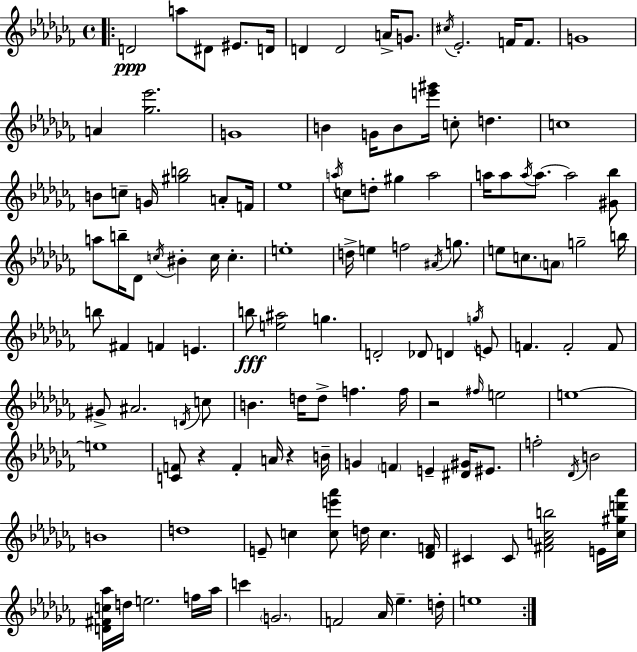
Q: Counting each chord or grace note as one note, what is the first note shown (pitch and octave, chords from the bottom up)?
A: D4